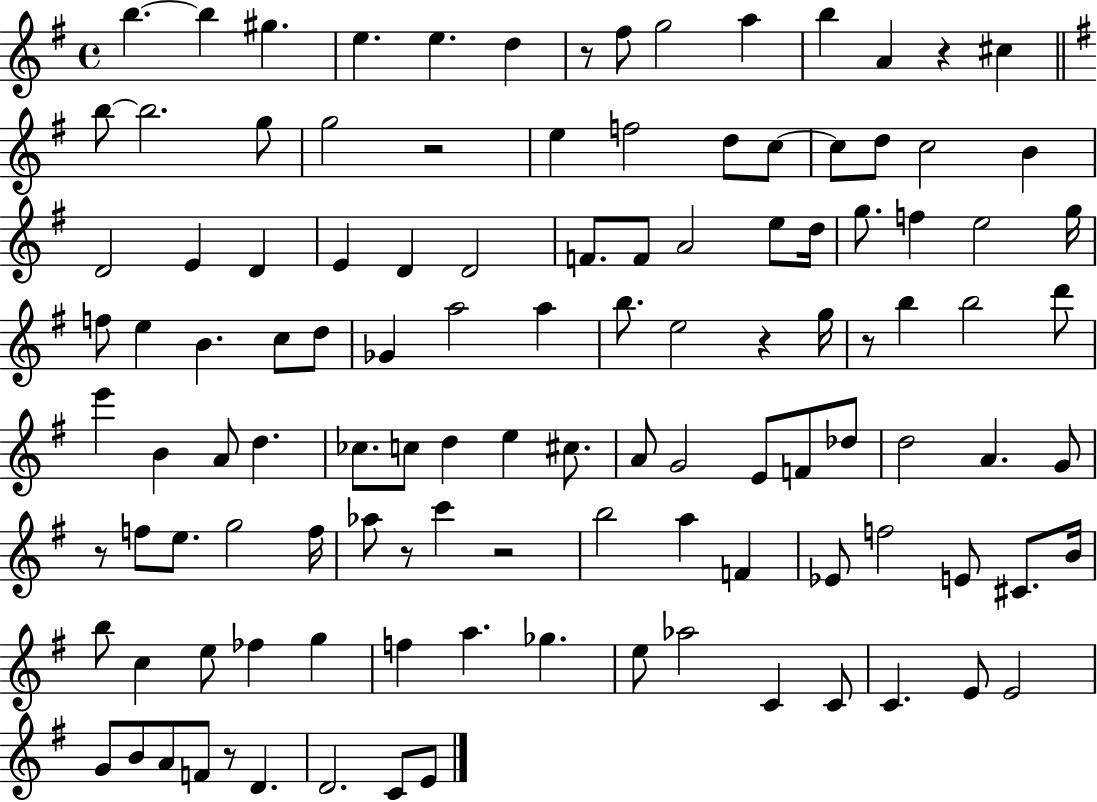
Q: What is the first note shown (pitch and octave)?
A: B5